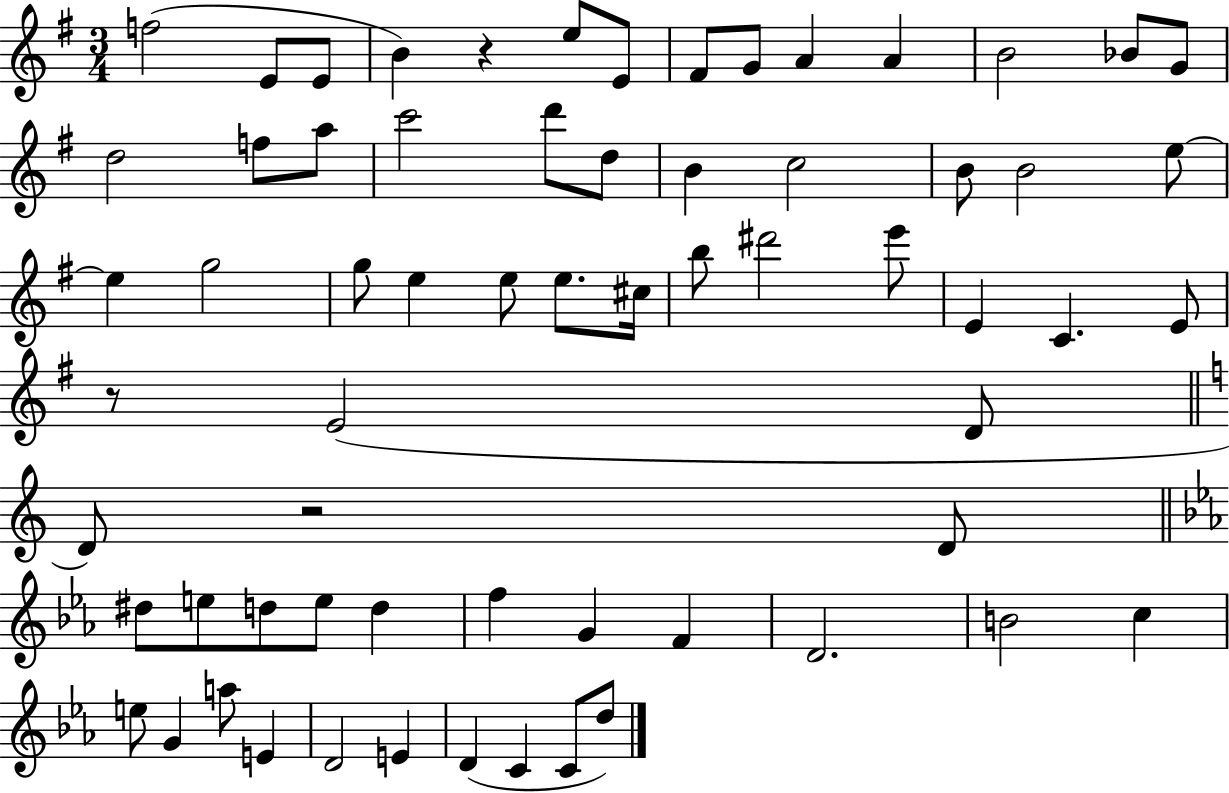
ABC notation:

X:1
T:
M:3/4
L:1/8
K:G
(=f4 E E | B2) z2 e E | F G A2 A2 | B4 _B G |
d4 =f a | c'4 d' d | B2 c4 | B B4 e- |
e2 g4 | g e2 e e3/2 ^c/2 | b ^d'4 e' | E2 C3 E |
z (E4 D ||
K:Am
D) z4 D ||
K:Eb
^d =e =d =e =d2 | f2 G2 F2 | D6 | =B4 c2 |
=e G2 =a =E2 | D4 =E2 | (D2 C2 C d) |]